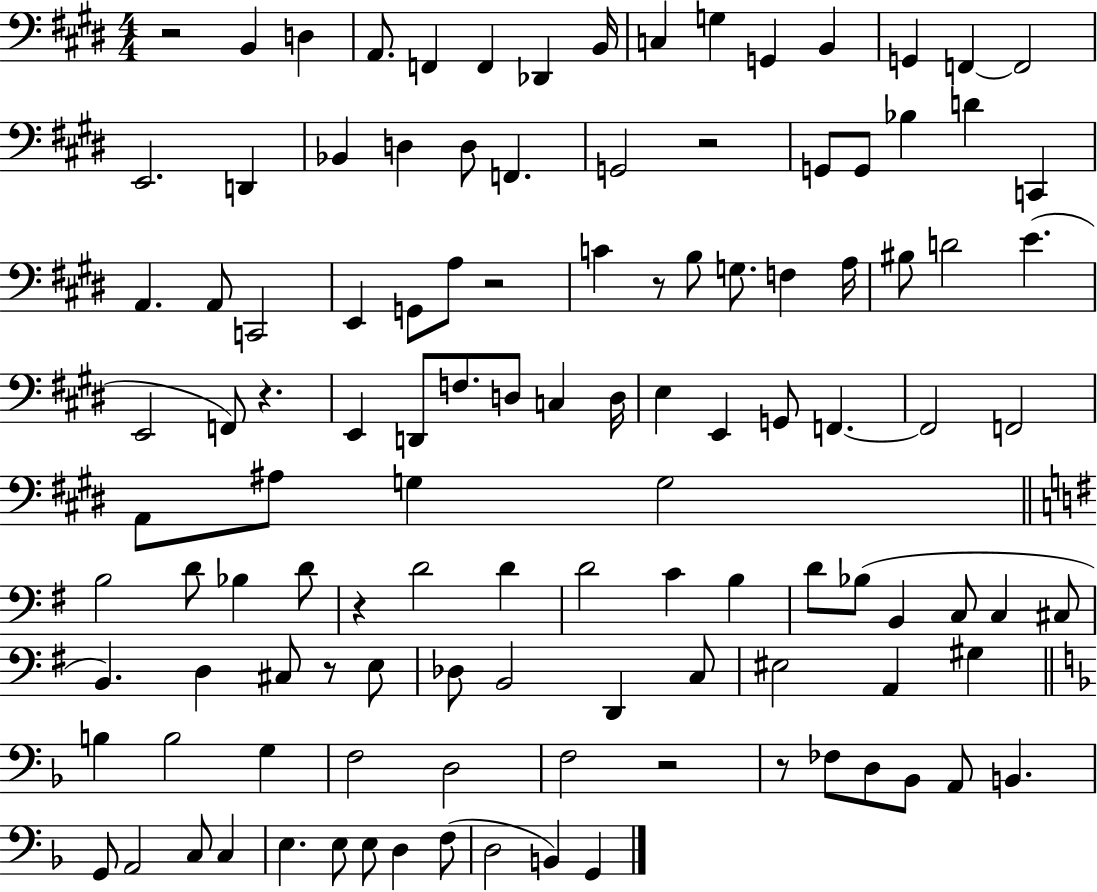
X:1
T:
M:4/4
L:1/8
K:E clef=bass
z4 B,,2 =D,2 | A,,3/2 =F,,2 =F,,2 _D,,2 B,,/2 | =C,2 =G,2 =G,,2 B,,2 | =G,,2 =F,,2- =F,,4 |
E,,6 =D,,2 | _B,,2 =D,2 =D, =F,,3 | =G,,4 z4 | =G,, =G,, _B,2 =D2 =C,,2 |
A,,3 A,, =C,,4 | E,,2 =G,, A, z4 | =C2 z B, =G,3/2 =F,2 A,/2 | ^B, =D4 (E3 |
E,,4 =F,,) z3 | E,,2 =D,, =F,3/2 =D, =C,2 =D,/2 | E,2 E,,2 =G,, =F,,3- | =F,,4 =F,,4 |
A,, ^A, =G,2 =G,4 ||
K:G clef=bass
B,4 D _B,2 D | z2 D4 D2 | D4 C2 B,2 | D (_B, =B,,2 C, C,2 ^C, |
B,,3) D,2 ^C, z E, | _D, B,,4 =D,,2 C, | ^E,4 A,,2 ^G,2 ||
K:Dm clef=bass
=B,2 =B,4 G,2 | F,4 D,4 | F,4 z4 | z _F, D, B,, A,, =B,,3 |
G,, A,,4 C, C,2 | E,3 E, E, D,2 (F, | D,4 =B,,2) G,,2 |]